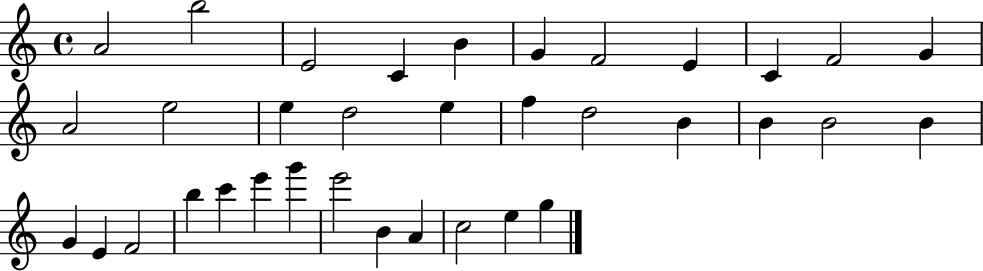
A4/h B5/h E4/h C4/q B4/q G4/q F4/h E4/q C4/q F4/h G4/q A4/h E5/h E5/q D5/h E5/q F5/q D5/h B4/q B4/q B4/h B4/q G4/q E4/q F4/h B5/q C6/q E6/q G6/q E6/h B4/q A4/q C5/h E5/q G5/q